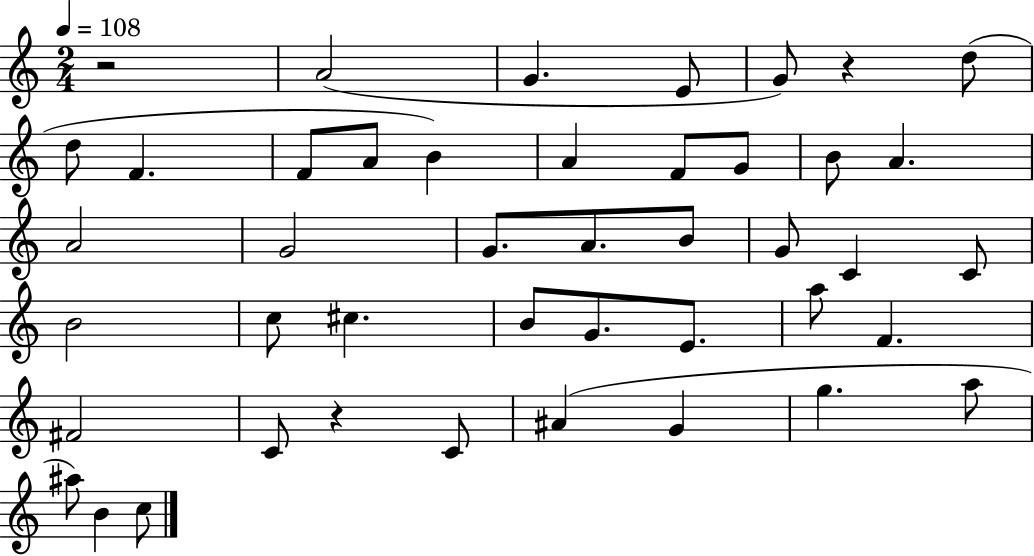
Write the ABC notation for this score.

X:1
T:
M:2/4
L:1/8
Q:1/4=108
K:C
z4 | (A4 | G3 E | G) z2 (d |
d F3 | F A B2) | A2 F G | B A3 |
A4 | G4 | G3/2 A3/2 B | G C2 C |
B4 | c ^c3 | B G3/2 E3/2 | a F3 |
^F4 | C z2 C | (^A2 G2 | g3 a |
^a) B2 c |]